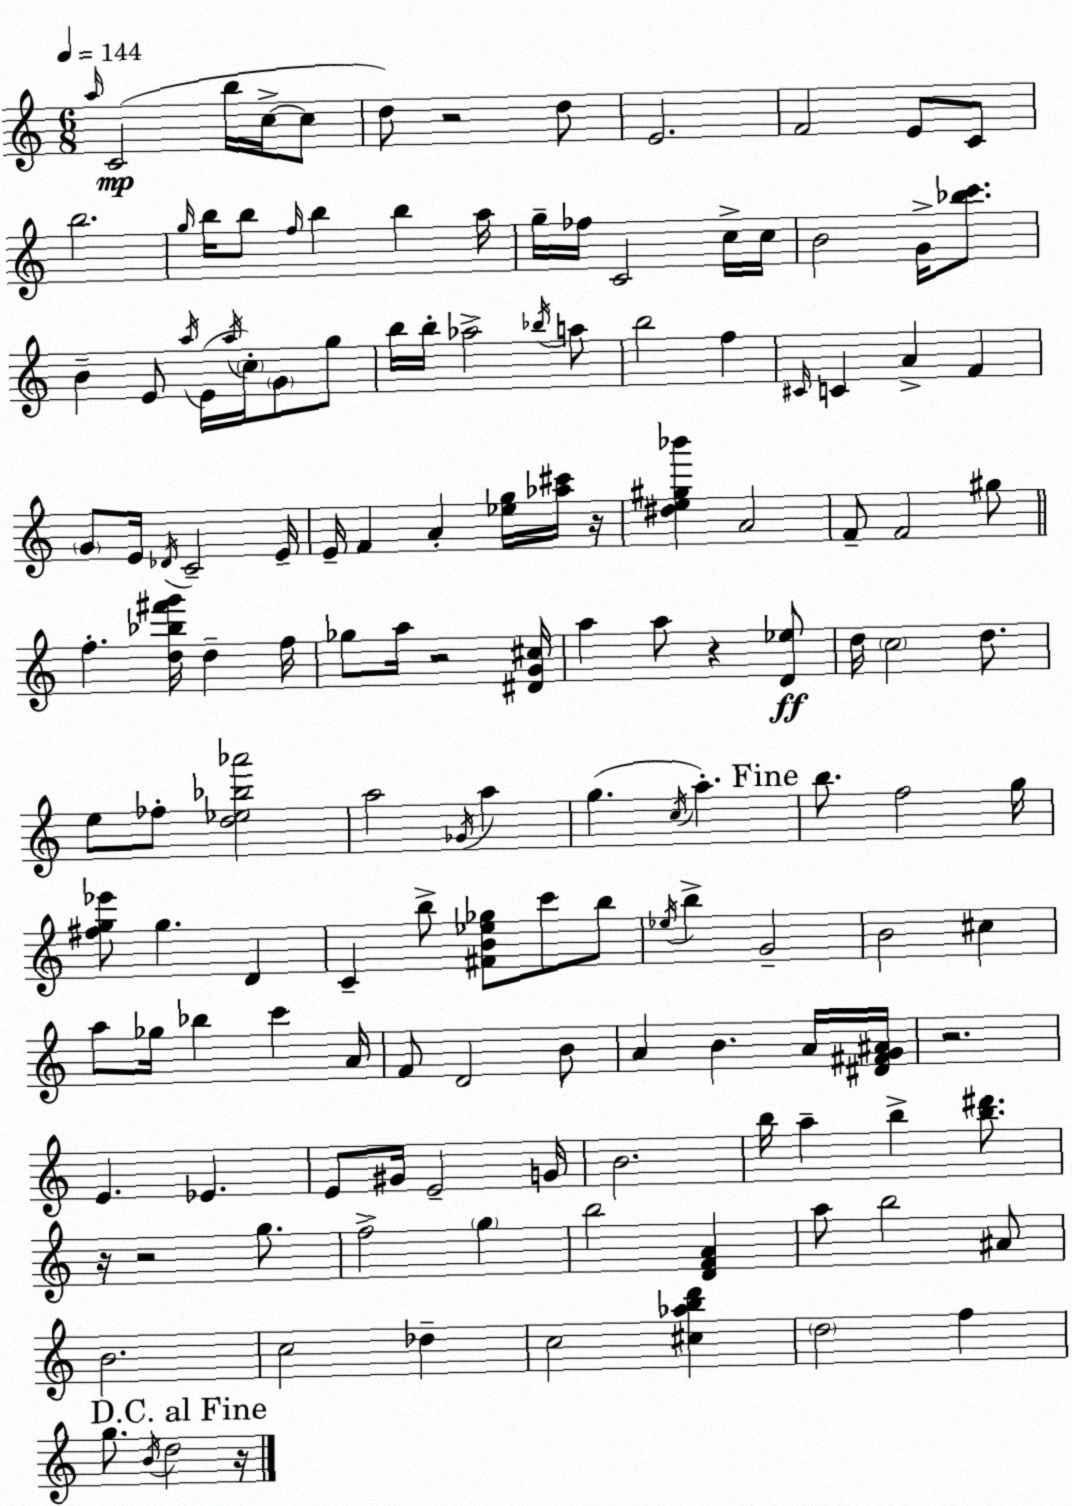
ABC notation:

X:1
T:
M:6/8
L:1/8
Q:1/4=144
K:Am
{a/2} (!mp!C4 b/2 !accent!c/2- c | d) z4 d | E6 | F4 E C |
b6 | {g/2} b/2 b {f/2} b2 b2 a/2 | !tenuto!g/2 _f/2 C4 !accent!c/2 c/2 | B4 !accent!G/2 [_bc']3/2 |
!tenuto!B2 E {/a/2} (E/2 {/a/2} .c/2) G g | b/2 .b/2 !accent!_a4 {/_b/2} =a | b4 f2 | {^C/2} =C2 !accent!A2 F2 |
G E/2 {/_D/2} !tenuto!C4 !tenuto!E/2 | !tenuto!E/2 F2 .A2 [_eg]/2 [_a^c']/2 z/2 | [^de^g_b']2 A4 | !tenuto!F F4 ^g ||
K:C
.f3 [d_b^f'g']/2 !tenuto!d2 =f/2 | _g a/2 z4 [^D=G^c]/2 | a2 a z2 !ff![D_e] | d/2 c4 d3/2 |
e ._f [d_e_b_a']4 | a4 {/_G/2} a2 | (g3 {/c/2} .a3) "^Fine"| b3/2 f4 g/2 |
[^fg_e'] g3 D2 | !tenuto!C2 !accent!b [^FB_e_g] c' b | {/_e/2} !accent!b2 !tenuto!G4 | B4 ^c2 |
a _g/2 _b2 c'2 A/2 | F D4 B | A2 B3 A/2 [^D^FG^A]/2 | z6 |
E3 _E3 | E ^G/2 !tenuto!E4 =G/2 | B6 | b/2 !tenuto!a2 !accent!b2 [b^d']3/2 |
z/2 z4 g3/2 | !accent!f4 g2 | b4 [DFA]2 | a b4 ^A |
B6 | c4 !tenuto!_d2 | c4 [^c_abd']2 | d4 f2 |
g3/2 {/B/2} d4 z/2 "^D.C. al Fine"|]